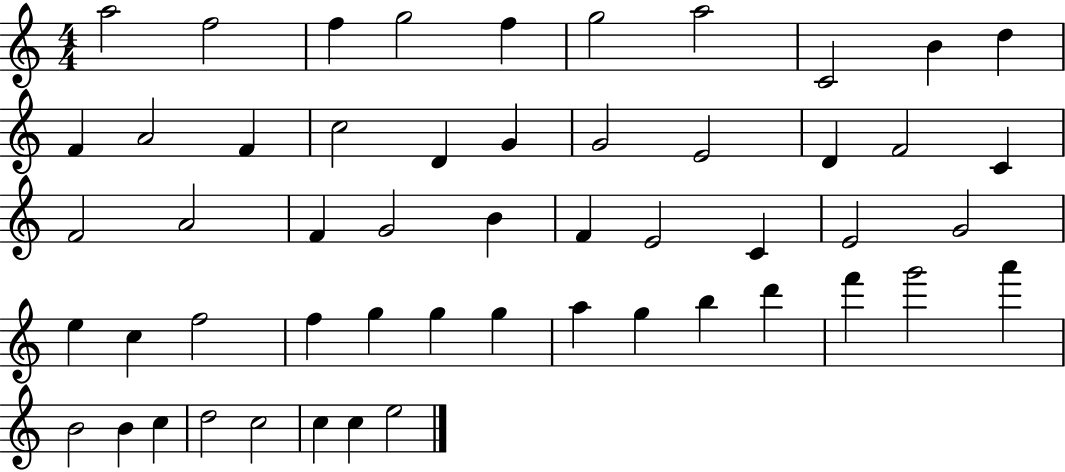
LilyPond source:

{
  \clef treble
  \numericTimeSignature
  \time 4/4
  \key c \major
  a''2 f''2 | f''4 g''2 f''4 | g''2 a''2 | c'2 b'4 d''4 | \break f'4 a'2 f'4 | c''2 d'4 g'4 | g'2 e'2 | d'4 f'2 c'4 | \break f'2 a'2 | f'4 g'2 b'4 | f'4 e'2 c'4 | e'2 g'2 | \break e''4 c''4 f''2 | f''4 g''4 g''4 g''4 | a''4 g''4 b''4 d'''4 | f'''4 g'''2 a'''4 | \break b'2 b'4 c''4 | d''2 c''2 | c''4 c''4 e''2 | \bar "|."
}